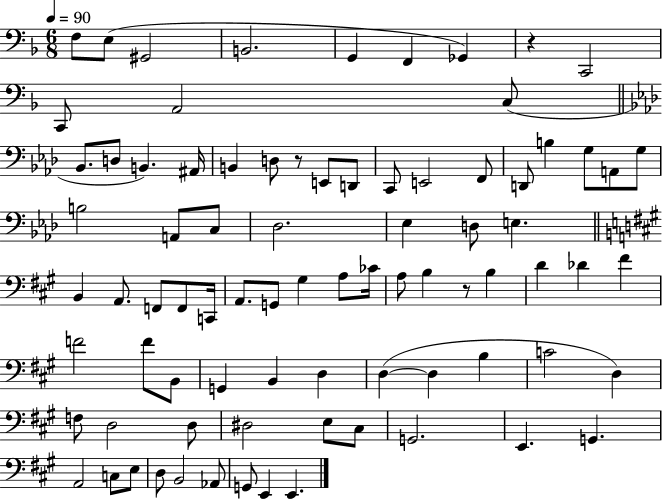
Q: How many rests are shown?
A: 3